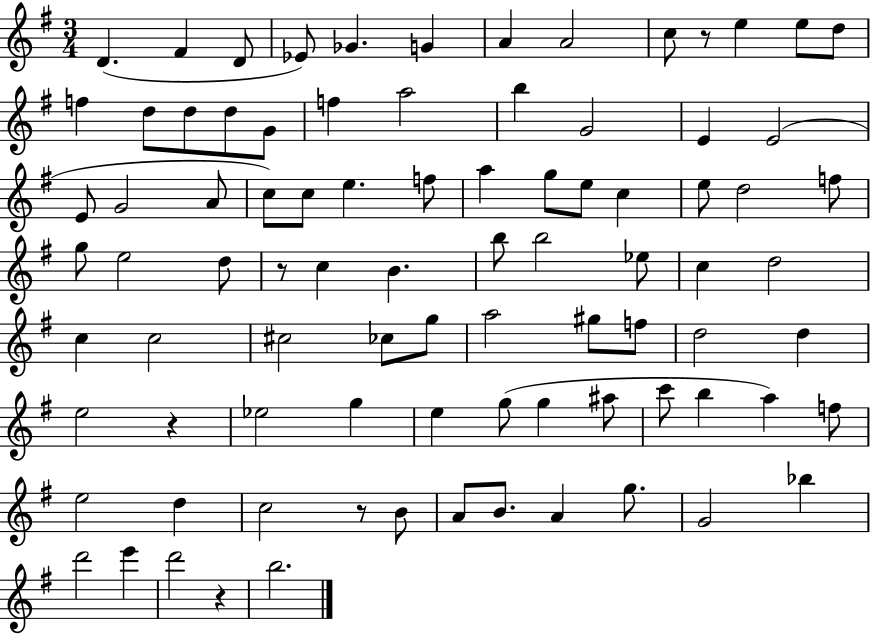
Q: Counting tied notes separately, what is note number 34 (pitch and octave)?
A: C5